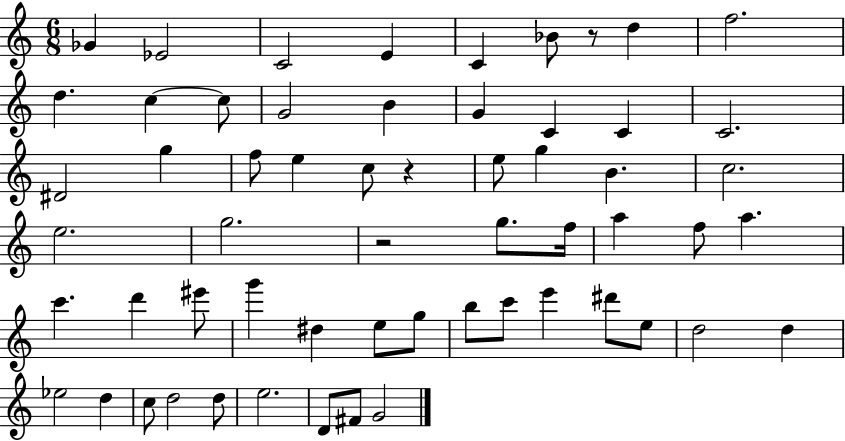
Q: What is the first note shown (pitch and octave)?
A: Gb4